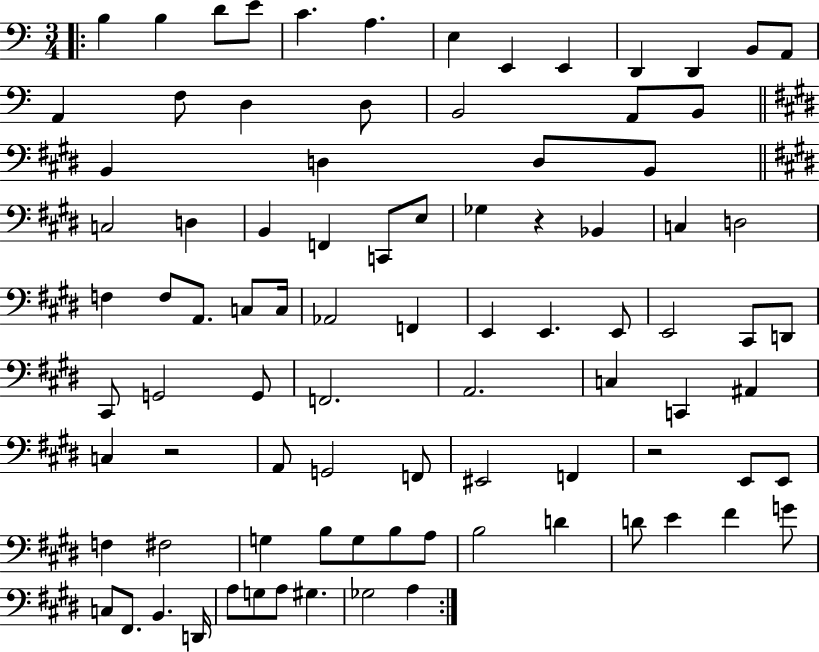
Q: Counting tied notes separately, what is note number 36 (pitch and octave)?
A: F3